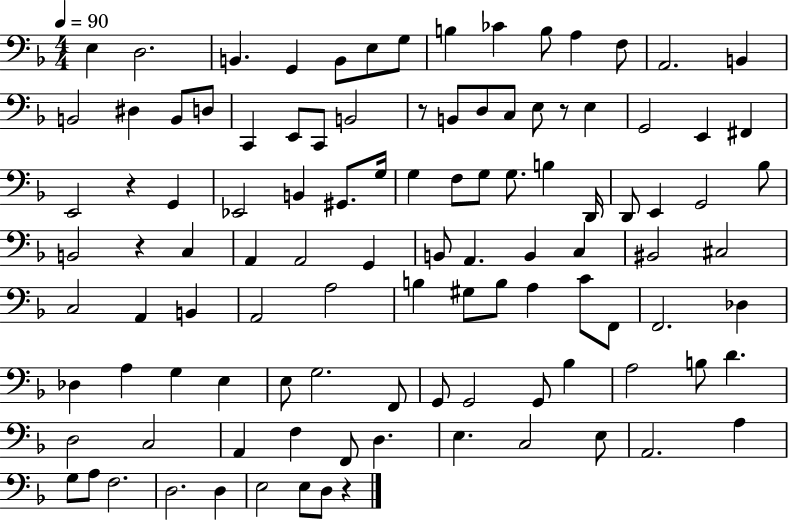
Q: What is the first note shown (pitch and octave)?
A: E3